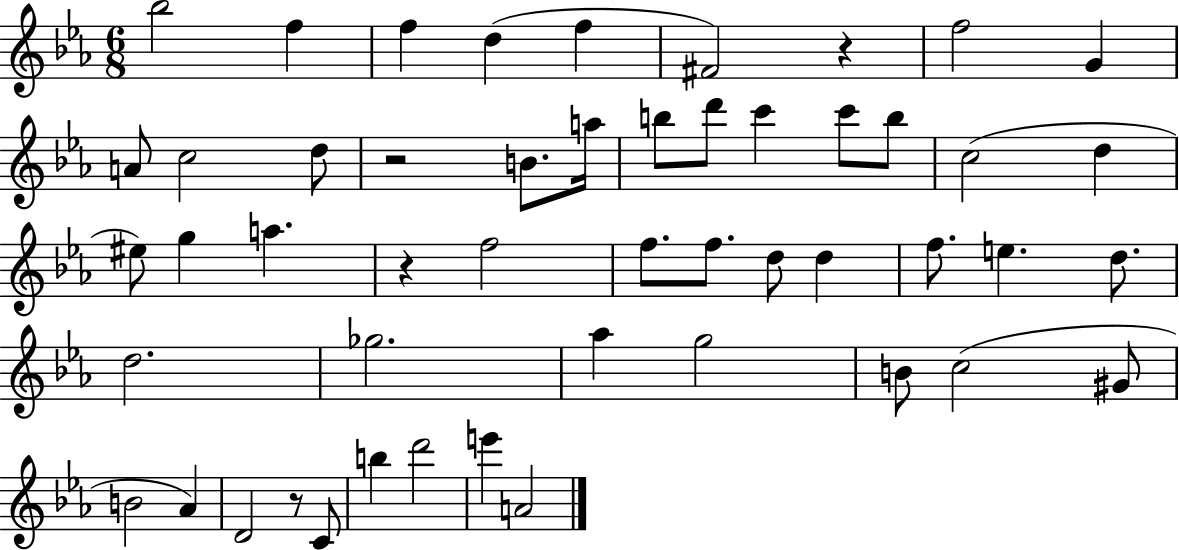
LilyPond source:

{
  \clef treble
  \numericTimeSignature
  \time 6/8
  \key ees \major
  bes''2 f''4 | f''4 d''4( f''4 | fis'2) r4 | f''2 g'4 | \break a'8 c''2 d''8 | r2 b'8. a''16 | b''8 d'''8 c'''4 c'''8 b''8 | c''2( d''4 | \break eis''8) g''4 a''4. | r4 f''2 | f''8. f''8. d''8 d''4 | f''8. e''4. d''8. | \break d''2. | ges''2. | aes''4 g''2 | b'8 c''2( gis'8 | \break b'2 aes'4) | d'2 r8 c'8 | b''4 d'''2 | e'''4 a'2 | \break \bar "|."
}